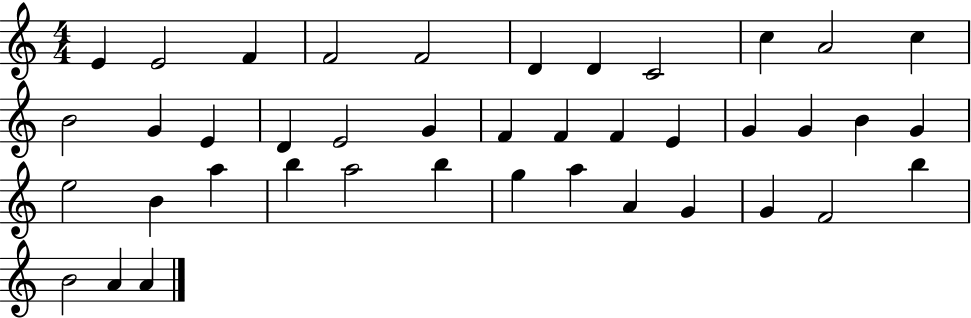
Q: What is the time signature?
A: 4/4